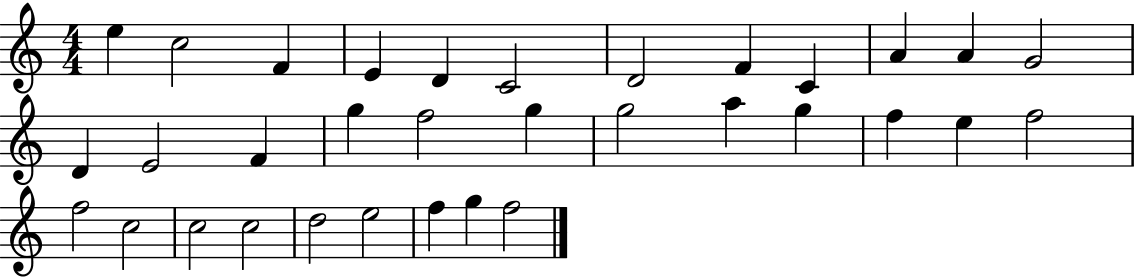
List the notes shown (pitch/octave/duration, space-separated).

E5/q C5/h F4/q E4/q D4/q C4/h D4/h F4/q C4/q A4/q A4/q G4/h D4/q E4/h F4/q G5/q F5/h G5/q G5/h A5/q G5/q F5/q E5/q F5/h F5/h C5/h C5/h C5/h D5/h E5/h F5/q G5/q F5/h